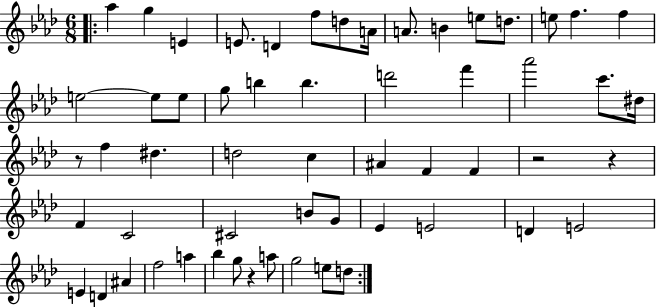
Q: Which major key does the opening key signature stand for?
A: Ab major